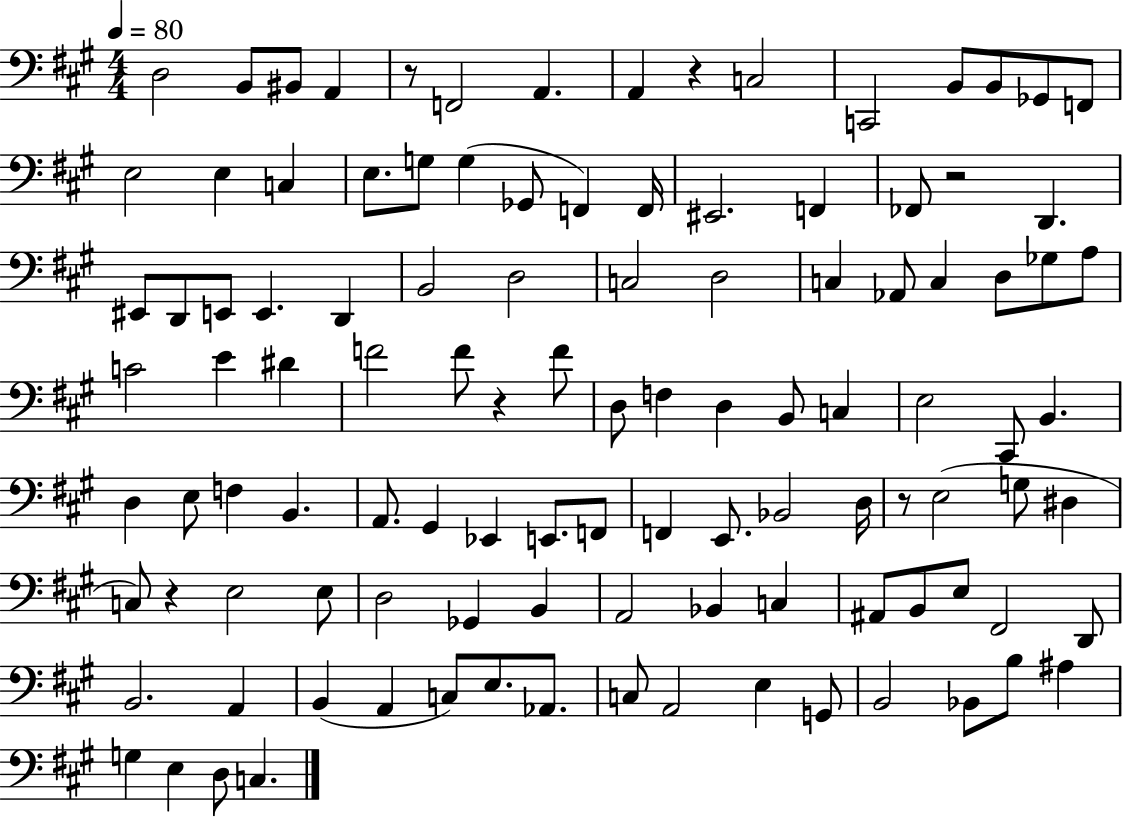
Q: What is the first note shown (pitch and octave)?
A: D3